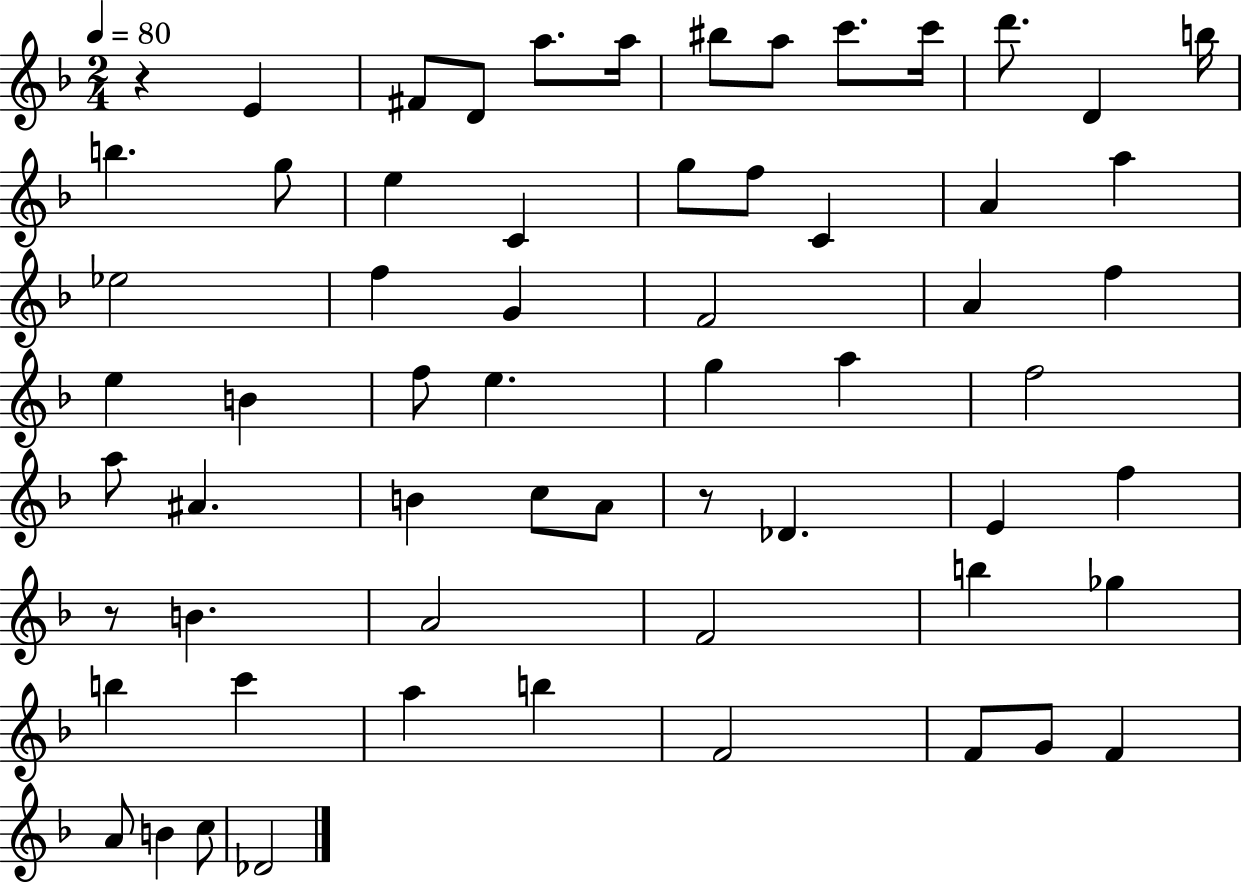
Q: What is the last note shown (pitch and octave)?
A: Db4